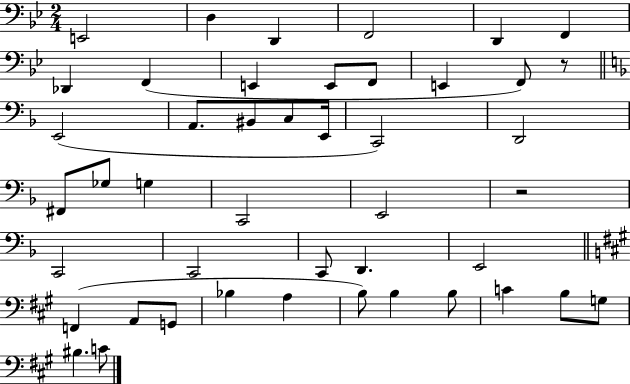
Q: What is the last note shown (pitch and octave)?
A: C4